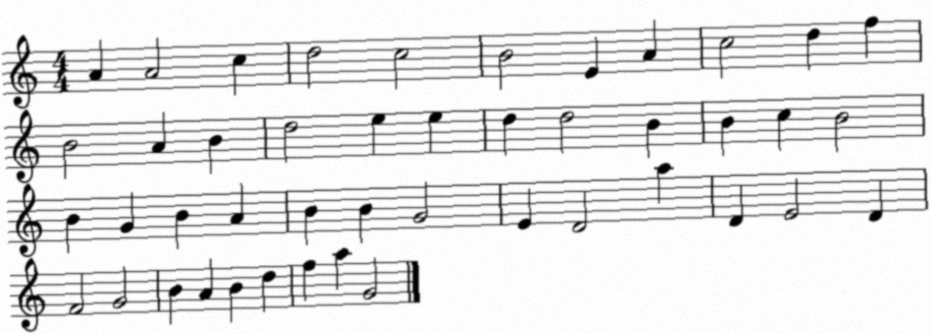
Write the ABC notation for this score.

X:1
T:
M:4/4
L:1/8
K:C
A2 A4 c2 | d4 c4 | B4 E2 A2 | c4 d2 f2 |
B4 A2 B2 | d4 e2 e2 | d2 d4 B2 | B2 c2 B4 |
B2 G2 B2 A2 | B2 B2 G4 | E2 D4 a2 | D2 E4 D2 |
F4 G4 | B2 A2 B2 d2 | f2 a2 G4 |]